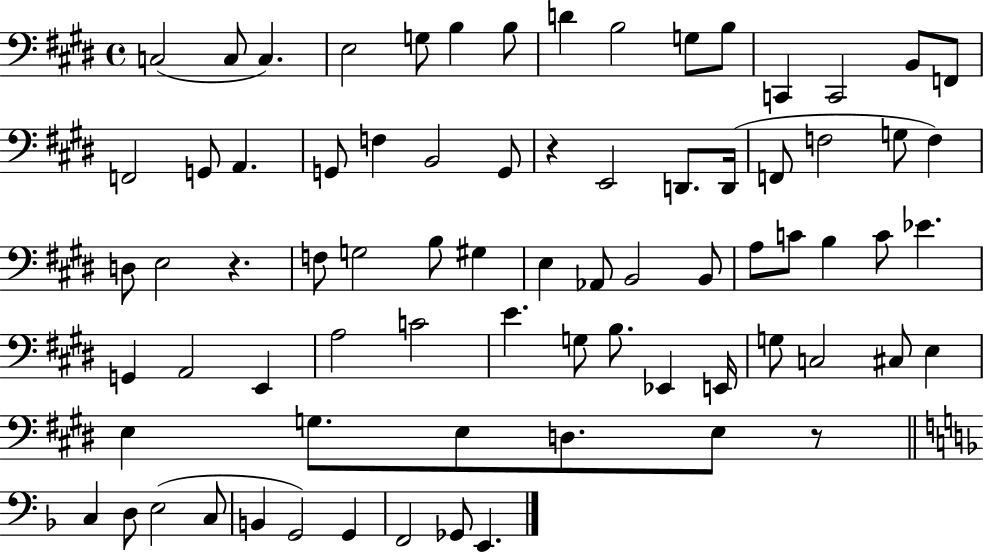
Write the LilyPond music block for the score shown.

{
  \clef bass
  \time 4/4
  \defaultTimeSignature
  \key e \major
  c2( c8 c4.) | e2 g8 b4 b8 | d'4 b2 g8 b8 | c,4 c,2 b,8 f,8 | \break f,2 g,8 a,4. | g,8 f4 b,2 g,8 | r4 e,2 d,8. d,16( | f,8 f2 g8 f4) | \break d8 e2 r4. | f8 g2 b8 gis4 | e4 aes,8 b,2 b,8 | a8 c'8 b4 c'8 ees'4. | \break g,4 a,2 e,4 | a2 c'2 | e'4. g8 b8. ees,4 e,16 | g8 c2 cis8 e4 | \break e4 g8. e8 d8. e8 r8 | \bar "||" \break \key f \major c4 d8 e2( c8 | b,4 g,2) g,4 | f,2 ges,8 e,4. | \bar "|."
}